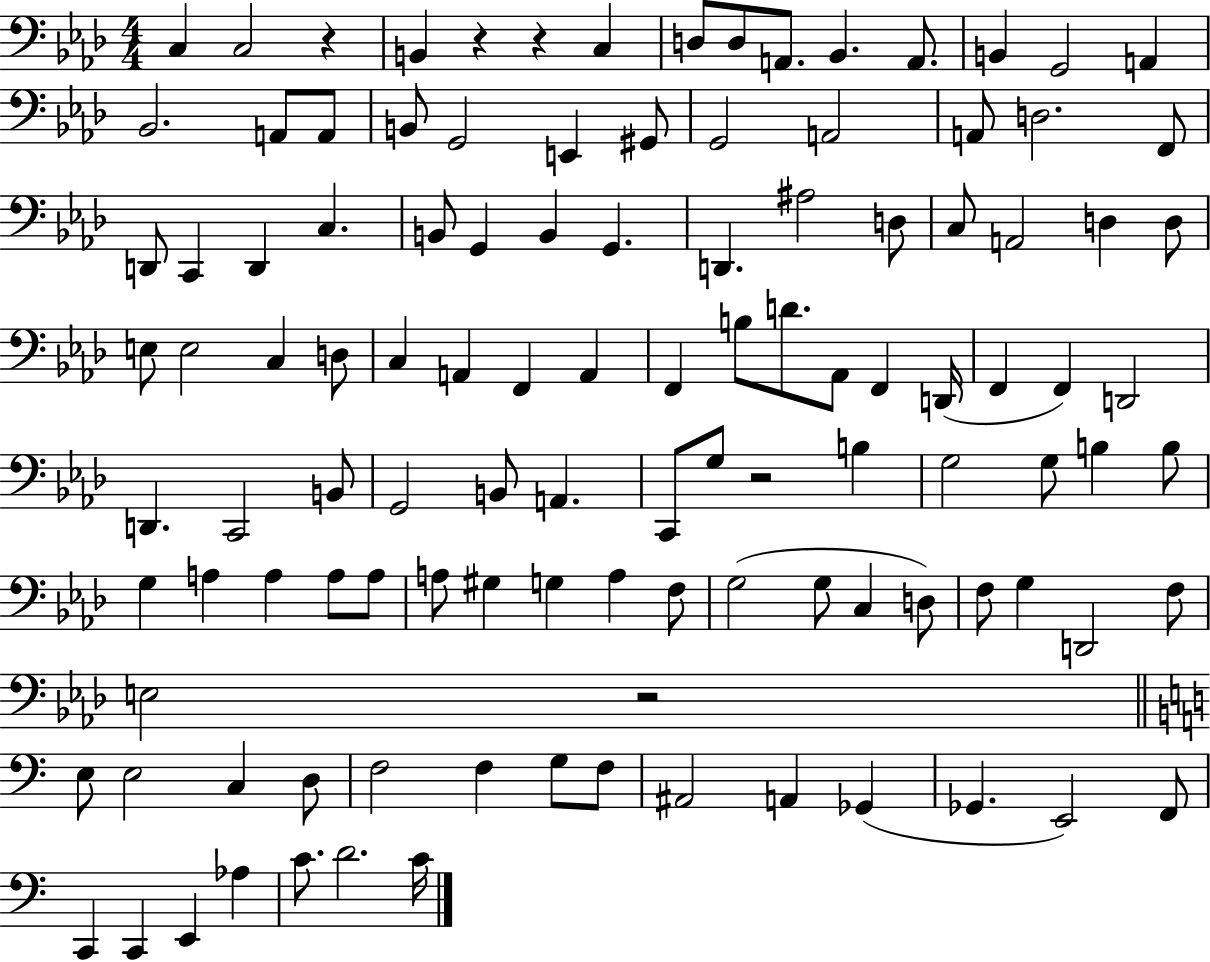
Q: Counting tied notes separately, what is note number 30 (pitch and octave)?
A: G2